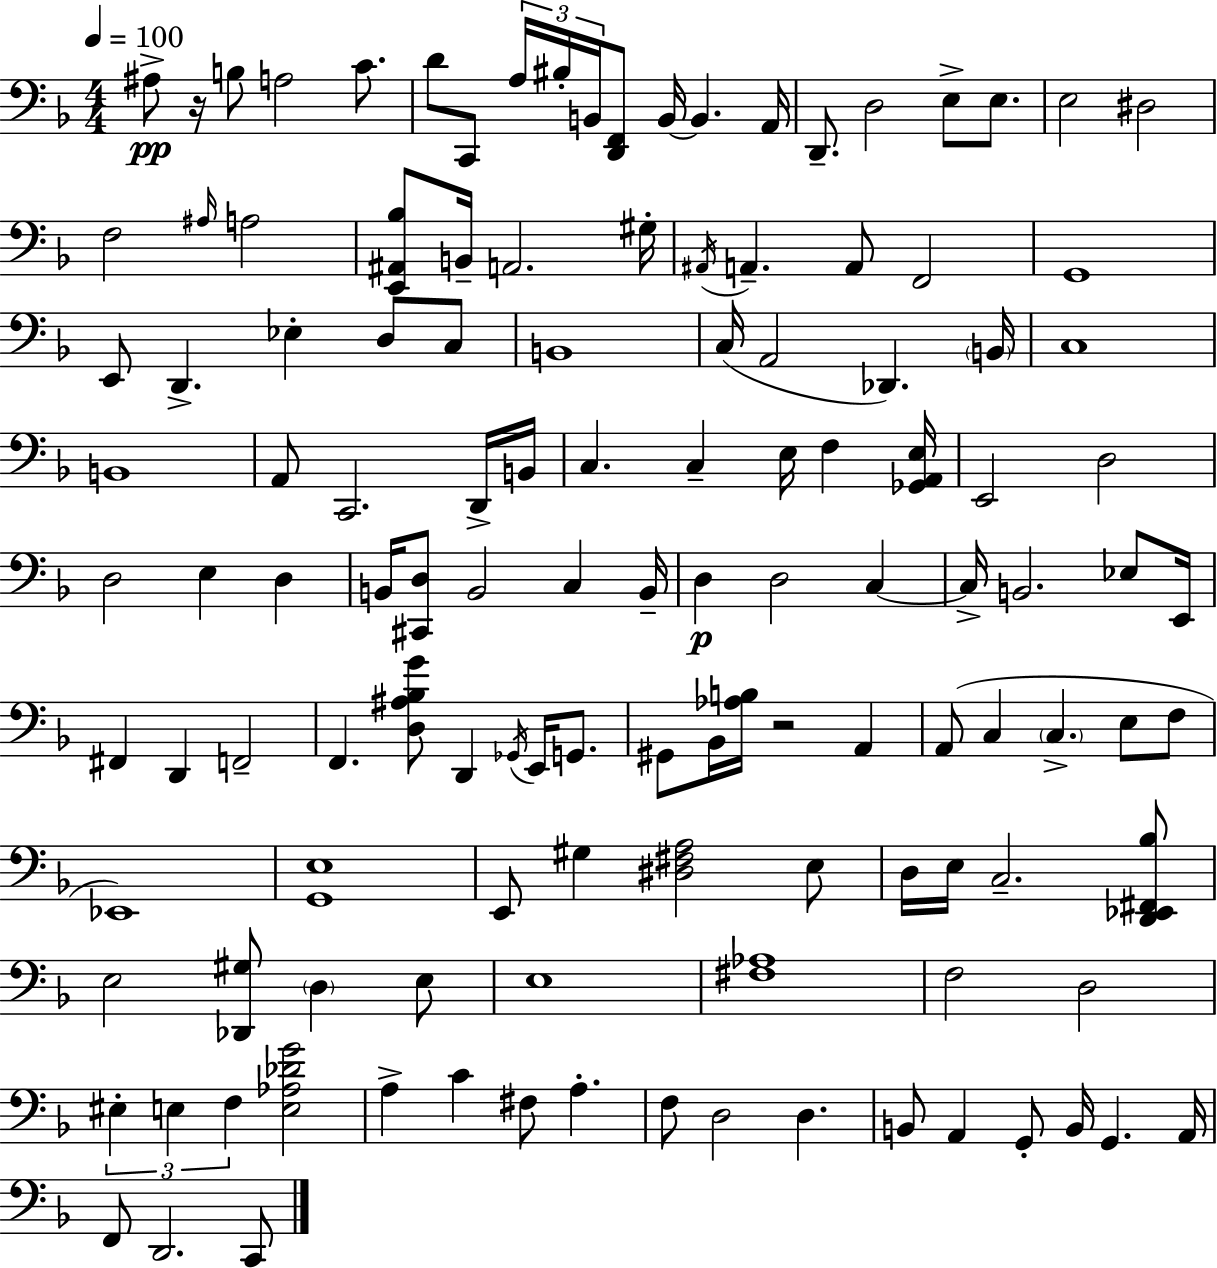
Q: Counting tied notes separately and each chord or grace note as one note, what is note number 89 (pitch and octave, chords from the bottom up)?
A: [G2,E3]